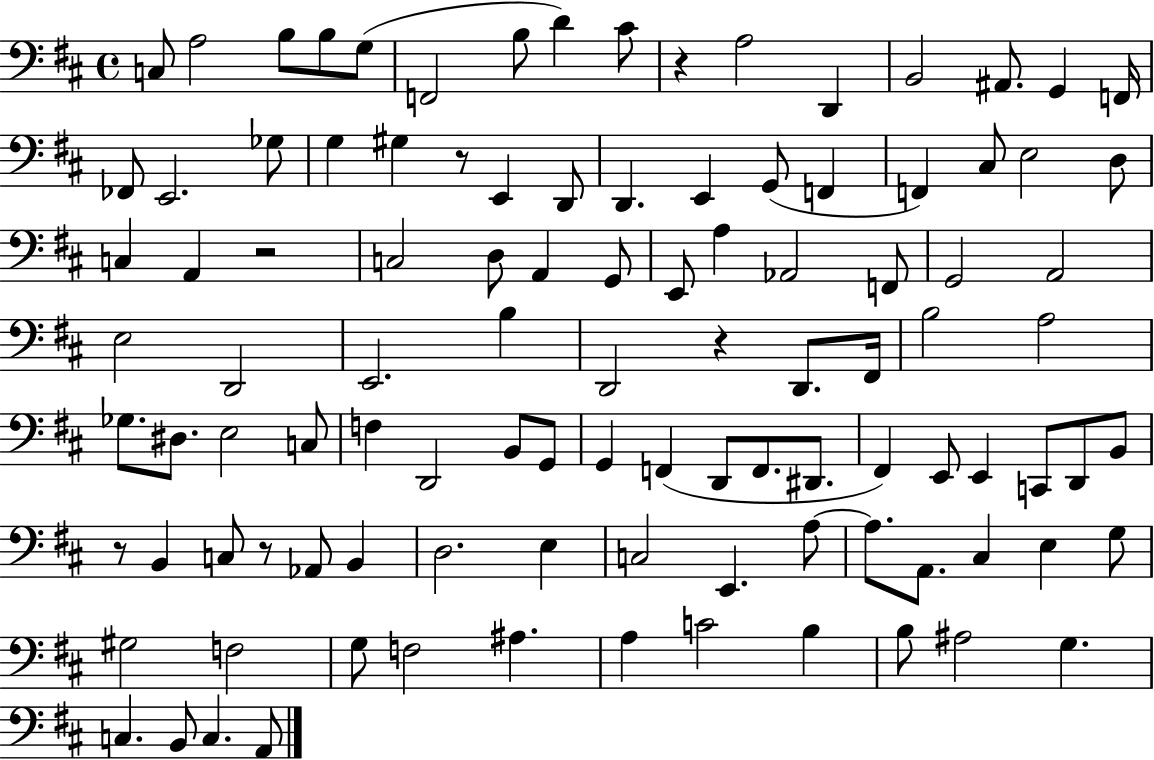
{
  \clef bass
  \time 4/4
  \defaultTimeSignature
  \key d \major
  c8 a2 b8 b8 g8( | f,2 b8 d'4) cis'8 | r4 a2 d,4 | b,2 ais,8. g,4 f,16 | \break fes,8 e,2. ges8 | g4 gis4 r8 e,4 d,8 | d,4. e,4 g,8( f,4 | f,4) cis8 e2 d8 | \break c4 a,4 r2 | c2 d8 a,4 g,8 | e,8 a4 aes,2 f,8 | g,2 a,2 | \break e2 d,2 | e,2. b4 | d,2 r4 d,8. fis,16 | b2 a2 | \break ges8. dis8. e2 c8 | f4 d,2 b,8 g,8 | g,4 f,4( d,8 f,8. dis,8. | fis,4) e,8 e,4 c,8 d,8 b,8 | \break r8 b,4 c8 r8 aes,8 b,4 | d2. e4 | c2 e,4. a8~ | a8. a,8. cis4 e4 g8 | \break gis2 f2 | g8 f2 ais4. | a4 c'2 b4 | b8 ais2 g4. | \break c4. b,8 c4. a,8 | \bar "|."
}